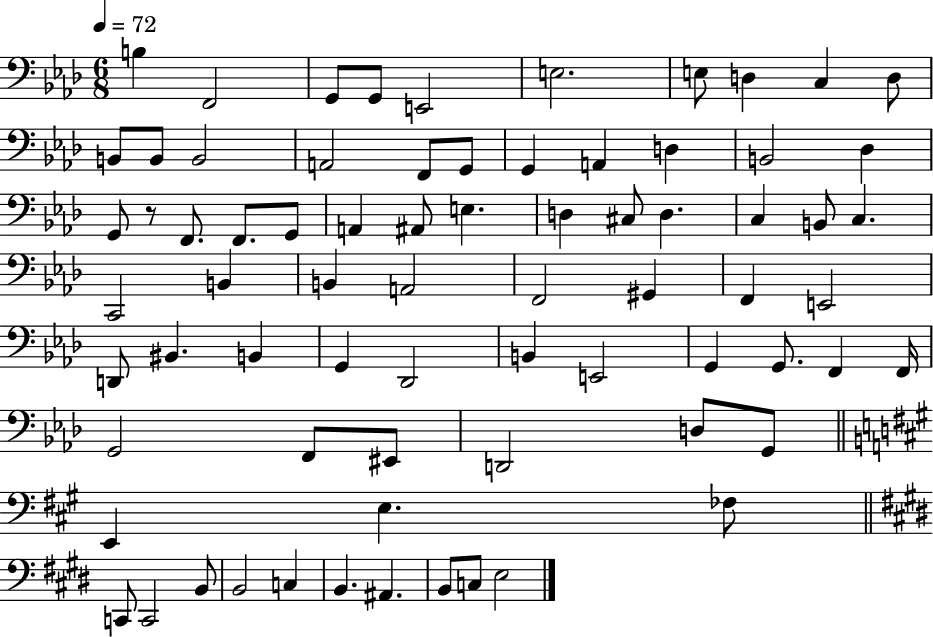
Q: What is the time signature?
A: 6/8